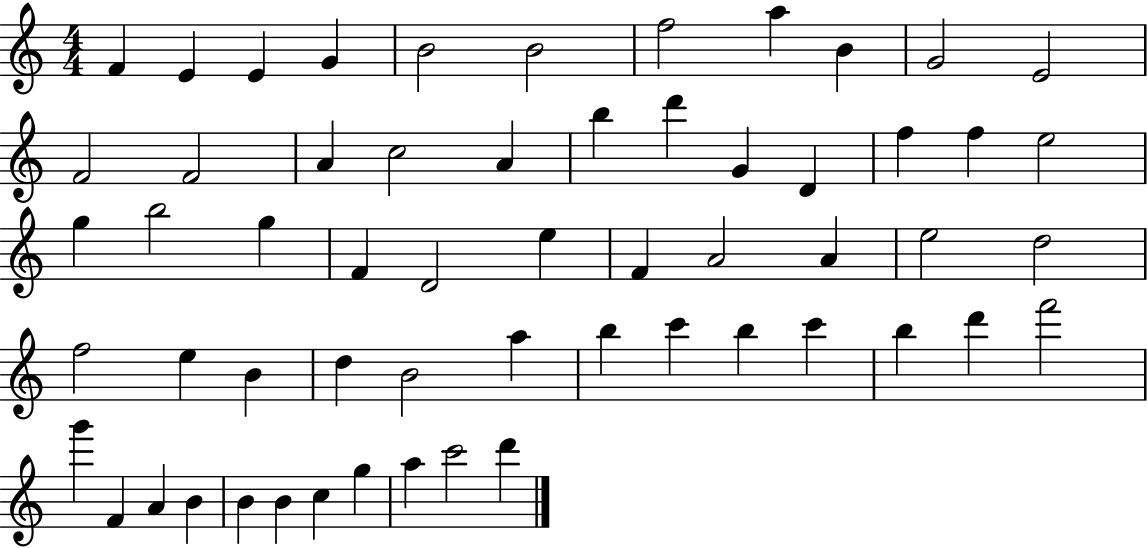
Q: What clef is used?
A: treble